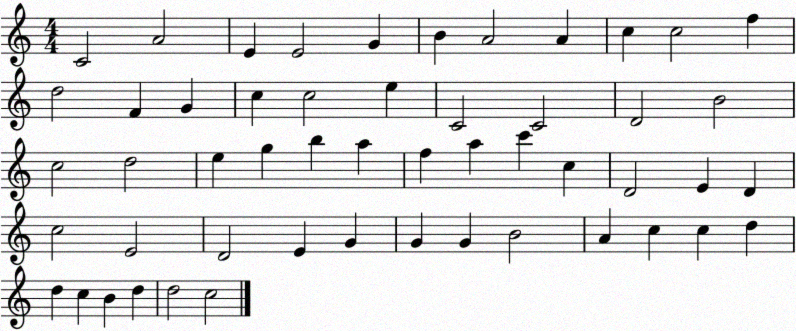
X:1
T:
M:4/4
L:1/8
K:C
C4 A4 | E2 E4 G2 | B2 A4 A2 | c2 c4 f2 |
d4 F2 G2 | c2 c4 e2 | C4 C4 | D4 B4 |
c4 d4 | e2 g2 b2 a2 | f2 a2 c'2 c2 | D4 E2 D2 |
c4 E4 | D4 E2 G2 | G2 G2 B4 | A2 c2 c2 d2 |
d2 c2 B2 d2 | d4 c4 |]